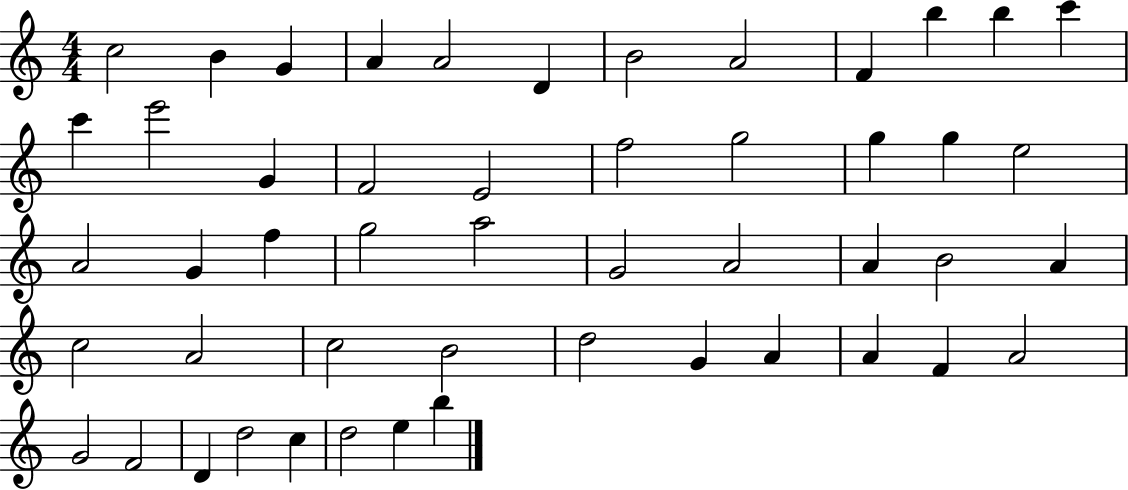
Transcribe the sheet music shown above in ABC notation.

X:1
T:
M:4/4
L:1/8
K:C
c4 B2 G2 | A2 A4 D2 | B4 A4 | F2 b2 b2 c'2 |
c'2 e'4 G2 | F4 E4 | f4 g4 | g2 g2 e4 |
A4 G2 f2 | g4 a4 | G4 A4 | A2 B4 A2 |
c4 A4 | c4 B4 | d4 G2 A2 | A2 F2 A4 |
G4 F4 | D2 d4 c2 | d4 e2 b2 |]